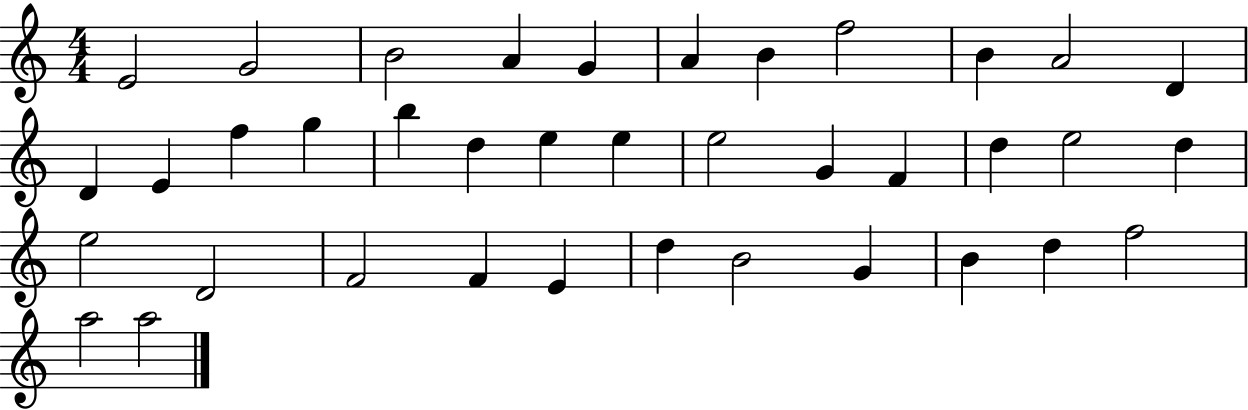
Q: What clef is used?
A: treble